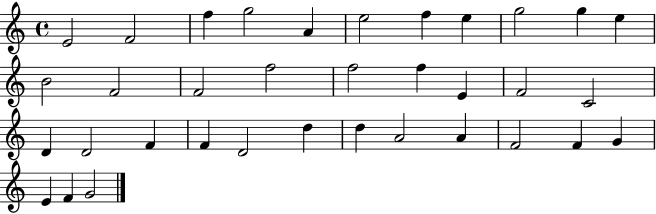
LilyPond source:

{
  \clef treble
  \time 4/4
  \defaultTimeSignature
  \key c \major
  e'2 f'2 | f''4 g''2 a'4 | e''2 f''4 e''4 | g''2 g''4 e''4 | \break b'2 f'2 | f'2 f''2 | f''2 f''4 e'4 | f'2 c'2 | \break d'4 d'2 f'4 | f'4 d'2 d''4 | d''4 a'2 a'4 | f'2 f'4 g'4 | \break e'4 f'4 g'2 | \bar "|."
}